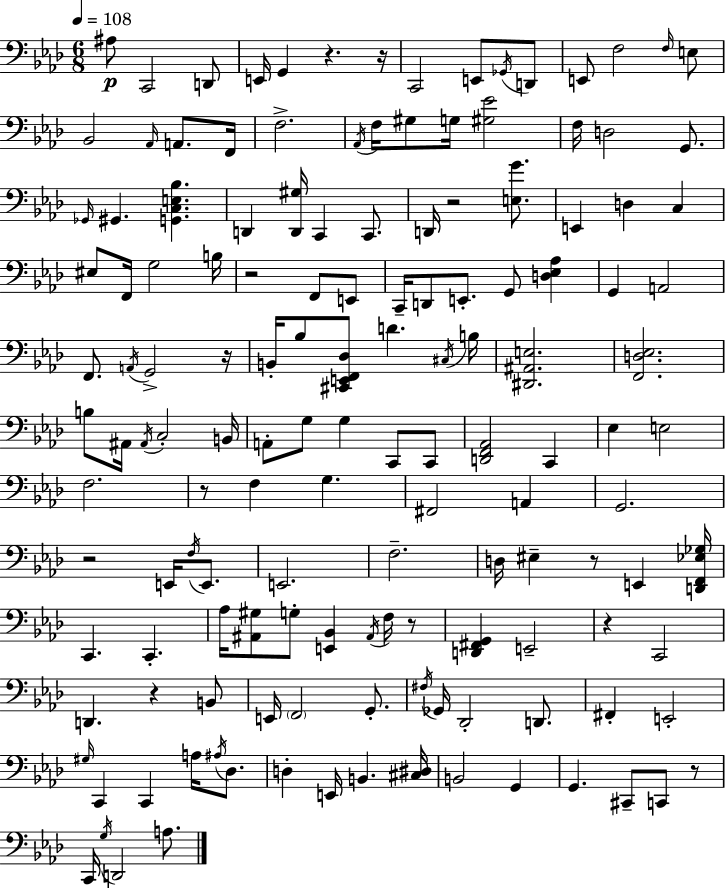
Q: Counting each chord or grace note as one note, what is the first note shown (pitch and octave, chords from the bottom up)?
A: A#3